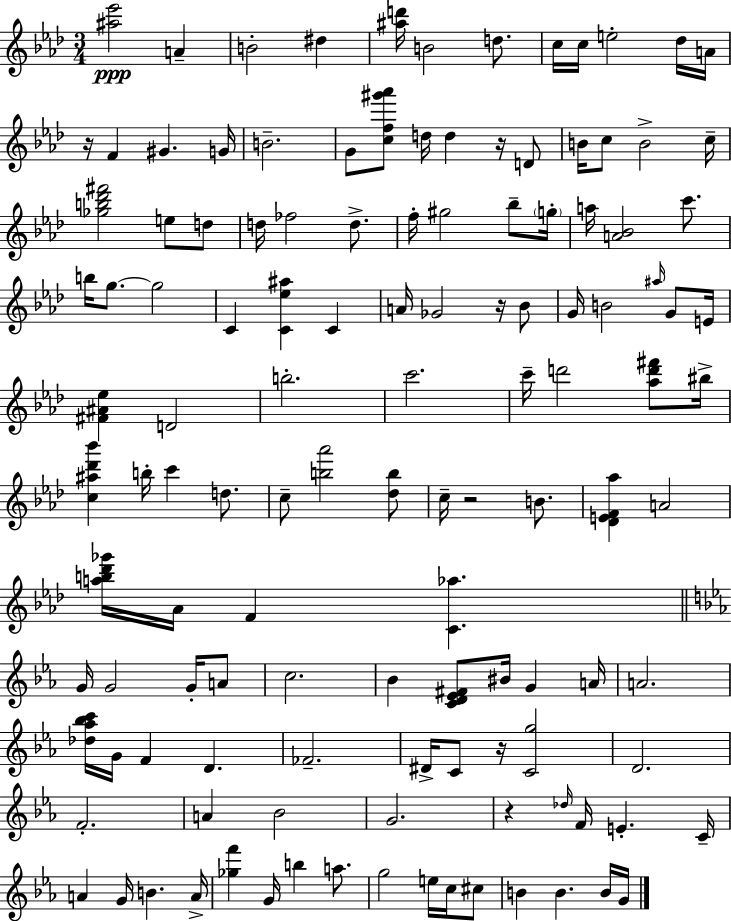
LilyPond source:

{
  \clef treble
  \numericTimeSignature
  \time 3/4
  \key aes \major
  <ais'' ees'''>2\ppp a'4-- | b'2-. dis''4 | <ais'' d'''>16 b'2 d''8. | c''16 c''16 e''2-. des''16 a'16 | \break r16 f'4 gis'4. g'16 | b'2.-- | g'8 <c'' f'' gis''' aes'''>8 d''16 d''4 r16 d'8 | b'16 c''8 b'2-> c''16-- | \break <ges'' b'' des''' fis'''>2 e''8 d''8 | d''16 fes''2 d''8.-> | f''16-. gis''2 bes''8-- \parenthesize g''16-. | a''16 <a' bes'>2 c'''8. | \break b''16 g''8.~ g''2 | c'4 <c' ees'' ais''>4 c'4 | a'16 ges'2 r16 bes'8 | g'16 b'2 \grace { ais''16 } g'8 e'16 | \break <fis' ais' ees''>4 d'2 | b''2.-. | c'''2. | c'''16-- d'''2 <aes'' d''' fis'''>8 bis''16-> | \break <c'' ais'' des''' bes'''>4 b''16-. c'''4 d''8. | c''8-- <b'' aes'''>2 <des'' b''>8 | c''16-- r2 b'8. | <des' e' f' aes''>4 a'2 | \break <a'' b'' des''' ges'''>16 aes'16 f'4 <c' aes''>4. | \bar "||" \break \key c \minor g'16 g'2 g'16-. a'8 | c''2. | bes'4 <c' d' ees' fis'>8 bis'16 g'4 a'16 | a'2. | \break <des'' aes'' bes'' c'''>16 g'16 f'4 d'4. | fes'2.-- | dis'16-> c'8 r16 <c' g''>2 | d'2. | \break f'2.-. | a'4 bes'2 | g'2. | r4 \grace { des''16 } f'16 e'4.-. c'16-- | \break a'4 g'16 b'4. a'16-> | <ges'' f'''>4 g'16 b''4 a''8. | g''2 e''16 c''16 cis''8 | b'4 b'4. b'16 g'16 | \break \bar "|."
}